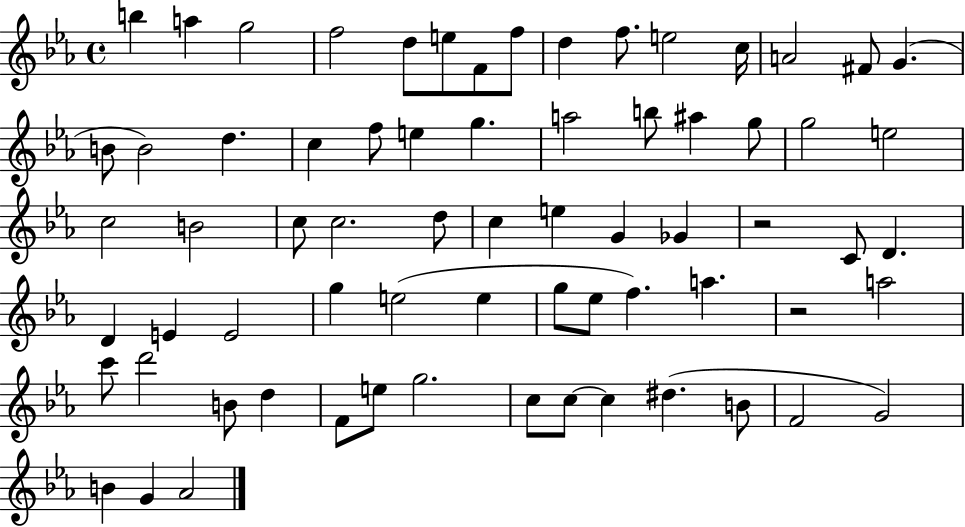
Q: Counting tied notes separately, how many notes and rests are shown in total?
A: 69